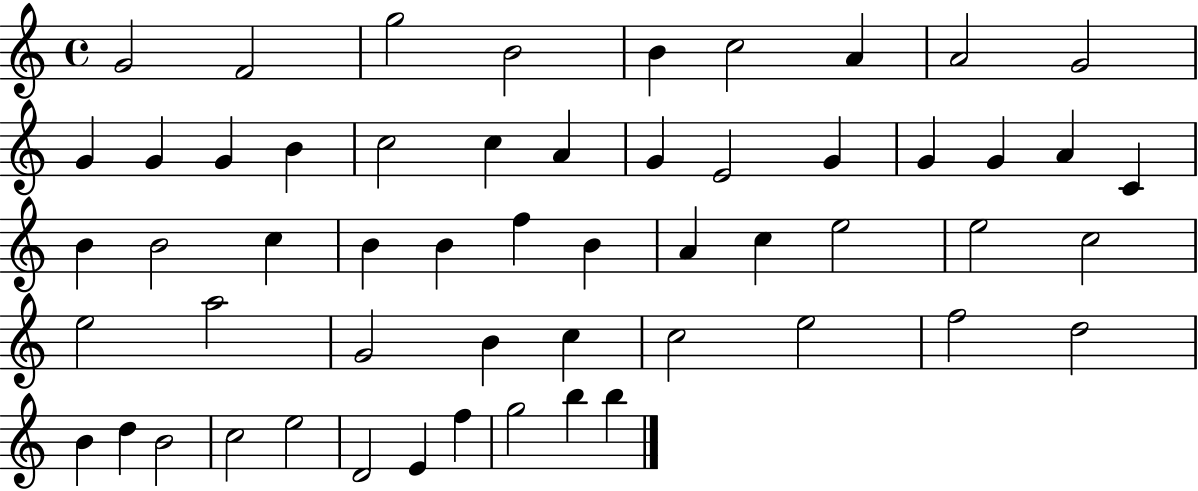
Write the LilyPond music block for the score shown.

{
  \clef treble
  \time 4/4
  \defaultTimeSignature
  \key c \major
  g'2 f'2 | g''2 b'2 | b'4 c''2 a'4 | a'2 g'2 | \break g'4 g'4 g'4 b'4 | c''2 c''4 a'4 | g'4 e'2 g'4 | g'4 g'4 a'4 c'4 | \break b'4 b'2 c''4 | b'4 b'4 f''4 b'4 | a'4 c''4 e''2 | e''2 c''2 | \break e''2 a''2 | g'2 b'4 c''4 | c''2 e''2 | f''2 d''2 | \break b'4 d''4 b'2 | c''2 e''2 | d'2 e'4 f''4 | g''2 b''4 b''4 | \break \bar "|."
}